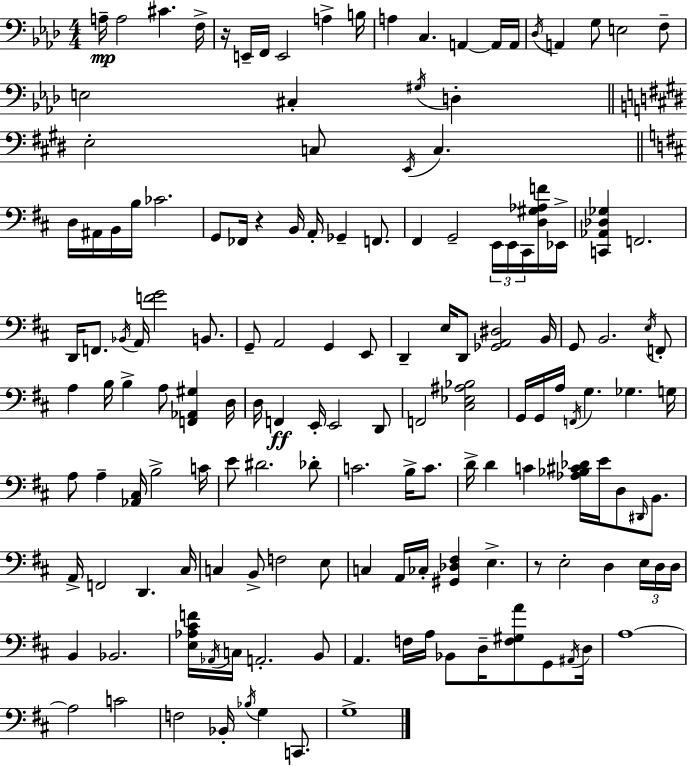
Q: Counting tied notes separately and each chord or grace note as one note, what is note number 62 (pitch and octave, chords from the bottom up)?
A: B2